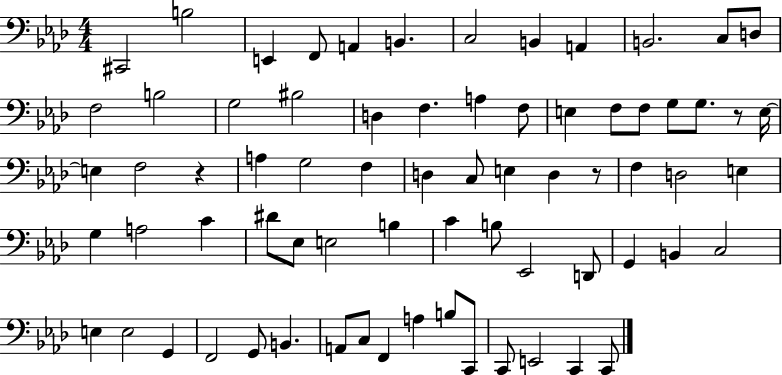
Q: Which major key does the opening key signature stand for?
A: Ab major